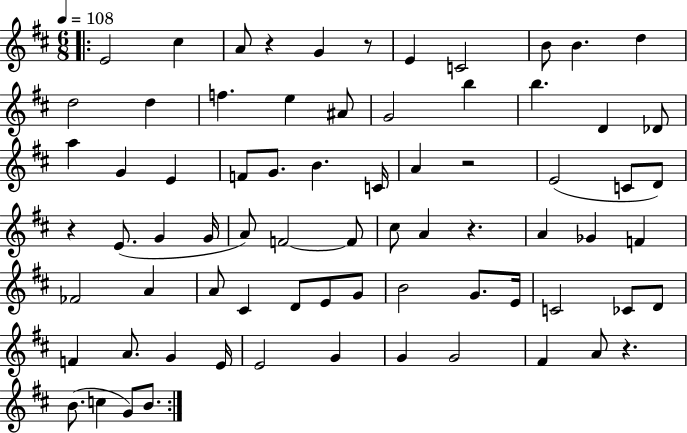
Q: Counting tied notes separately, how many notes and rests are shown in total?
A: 74